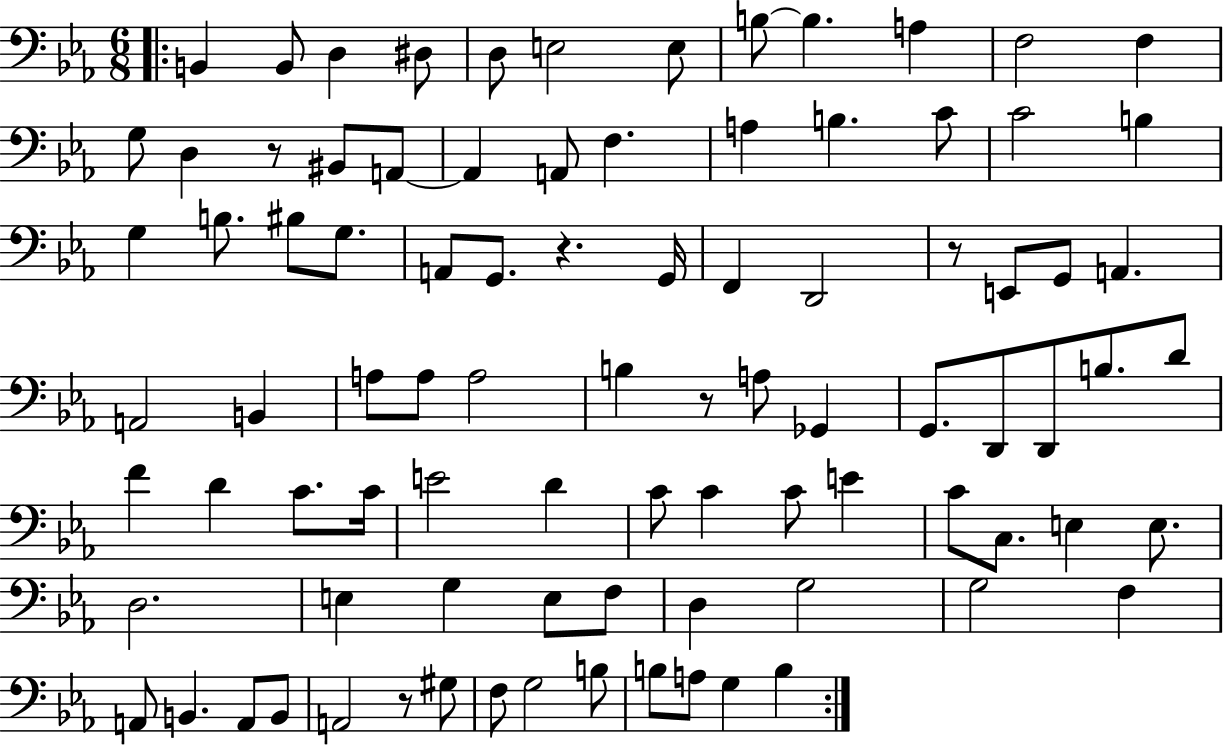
B2/q B2/e D3/q D#3/e D3/e E3/h E3/e B3/e B3/q. A3/q F3/h F3/q G3/e D3/q R/e B#2/e A2/e A2/q A2/e F3/q. A3/q B3/q. C4/e C4/h B3/q G3/q B3/e. B#3/e G3/e. A2/e G2/e. R/q. G2/s F2/q D2/h R/e E2/e G2/e A2/q. A2/h B2/q A3/e A3/e A3/h B3/q R/e A3/e Gb2/q G2/e. D2/e D2/e B3/e. D4/e F4/q D4/q C4/e. C4/s E4/h D4/q C4/e C4/q C4/e E4/q C4/e C3/e. E3/q E3/e. D3/h. E3/q G3/q E3/e F3/e D3/q G3/h G3/h F3/q A2/e B2/q. A2/e B2/e A2/h R/e G#3/e F3/e G3/h B3/e B3/e A3/e G3/q B3/q